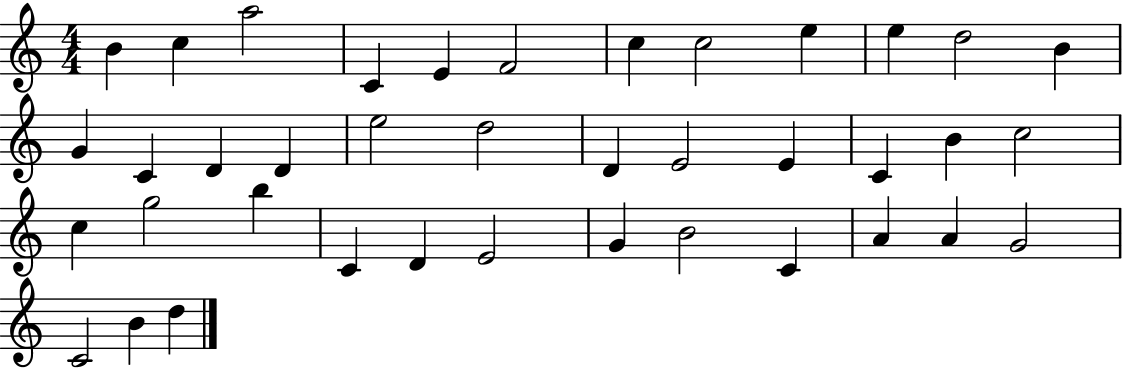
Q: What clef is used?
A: treble